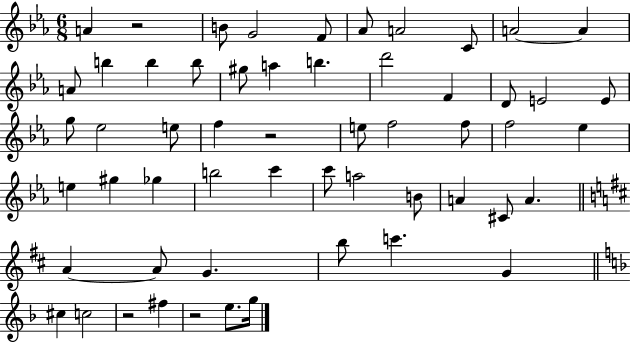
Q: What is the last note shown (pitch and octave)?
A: G5